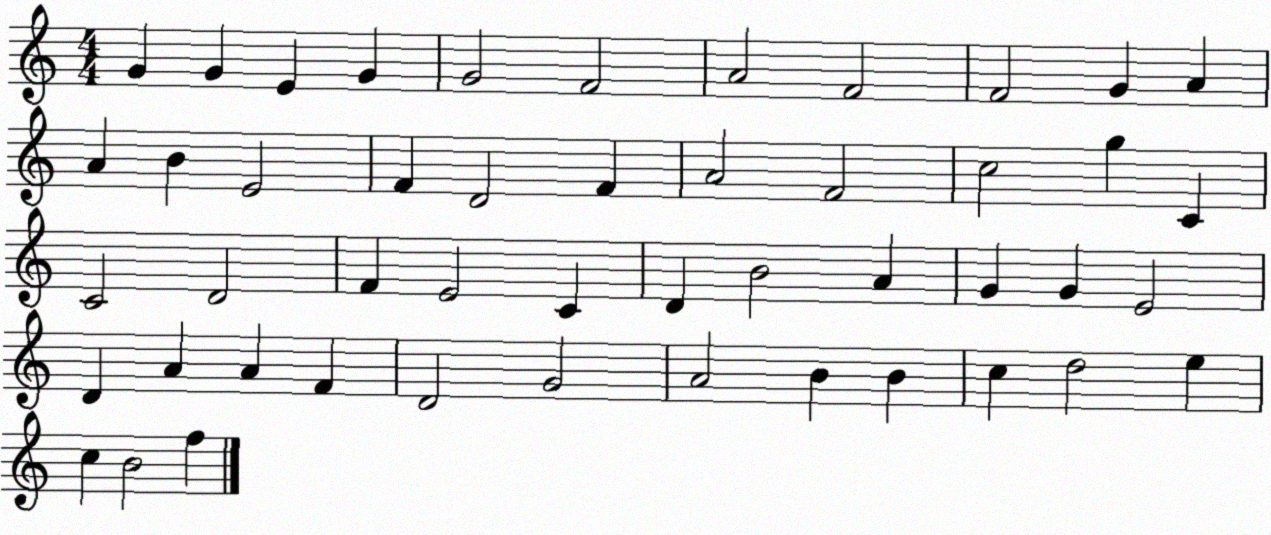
X:1
T:
M:4/4
L:1/8
K:C
G2 G2 E2 G2 | G4 F4 | A4 F4 | F4 G2 A2 |
A2 B2 E4 | F2 D4 F2 | A4 F4 | c4 g2 C2 |
C4 D4 | F2 E4 C2 | D2 B4 A2 | G2 G2 E4 |
D2 A2 A2 F2 | D4 G4 | A4 B2 B2 | c2 d4 e2 |
c2 B4 f2 |]